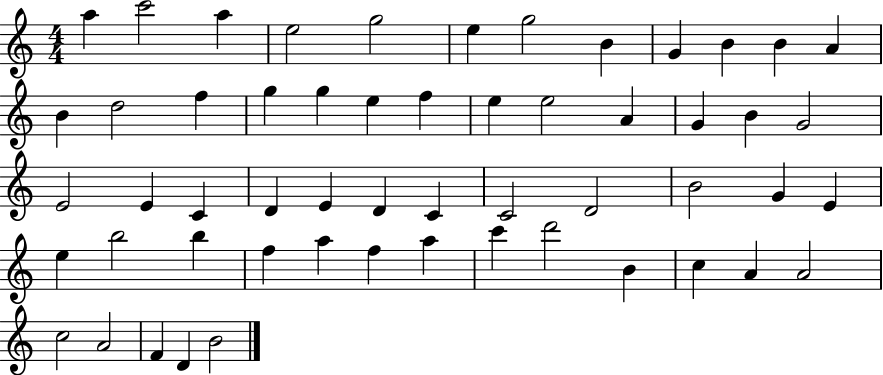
{
  \clef treble
  \numericTimeSignature
  \time 4/4
  \key c \major
  a''4 c'''2 a''4 | e''2 g''2 | e''4 g''2 b'4 | g'4 b'4 b'4 a'4 | \break b'4 d''2 f''4 | g''4 g''4 e''4 f''4 | e''4 e''2 a'4 | g'4 b'4 g'2 | \break e'2 e'4 c'4 | d'4 e'4 d'4 c'4 | c'2 d'2 | b'2 g'4 e'4 | \break e''4 b''2 b''4 | f''4 a''4 f''4 a''4 | c'''4 d'''2 b'4 | c''4 a'4 a'2 | \break c''2 a'2 | f'4 d'4 b'2 | \bar "|."
}